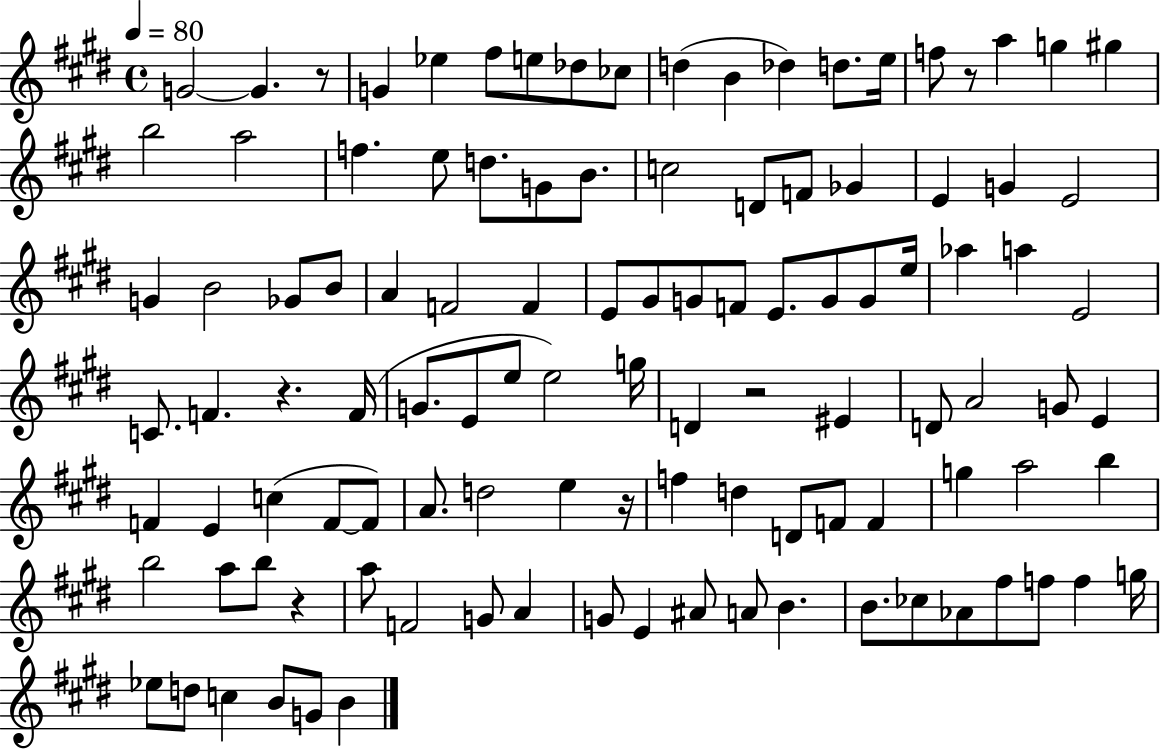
X:1
T:
M:C
L:1/8
Q:1/4=80
K:E
=G4- =G3 z | =G2 _e2 f =e _d _c | (=d2 B2 _d2) =d3/2 e/2 | =f z a2 =g2 ^g2 |
b4 a4 | =f3 e =d3/2 =G B3/2 | =c4 =D =F _G2 | E2 =G2 E4 |
=G2 B4 _G B | A2 =F4 =F2 | E G =G =F E3/2 =G =G e/2 | _a2 =a2 E4 |
=C3/2 =F3 z3 (=F/2 | =G3/2 E e e4) =g/2 | =D2 z4 ^E2 | =D A4 =G E2 |
=F2 E2 (=c2 =F- =F) | A3/2 =d4 e2 z/2 | =f2 =d2 =D =F =F2 | =g2 a4 b2 |
b4 a b z2 | a =F4 =G A2 | =G E2 ^A =A B3 | B3/2 _c _A f =f =f2 =g/2 |
_e =d =c2 B =G B2 |]